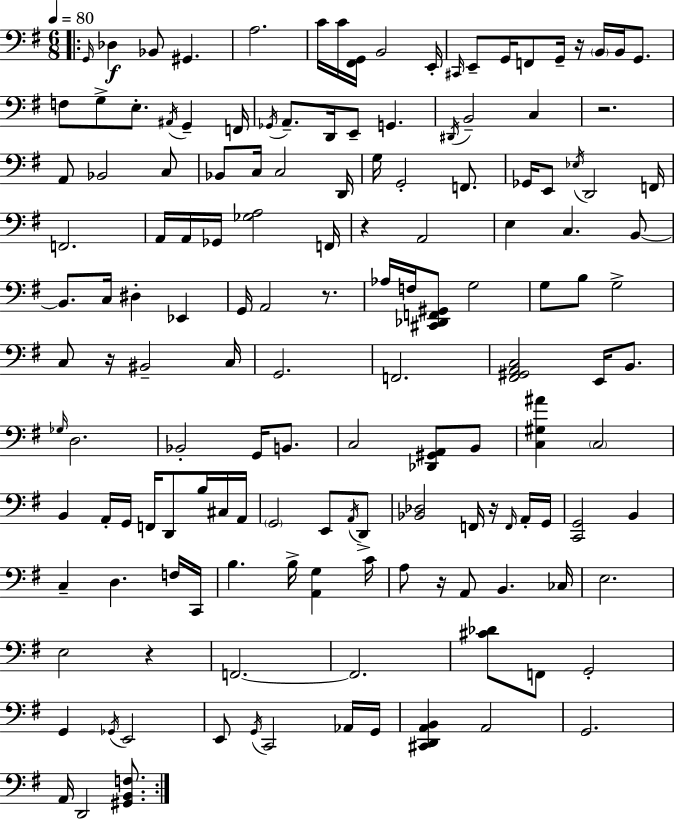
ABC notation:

X:1
T:
M:6/8
L:1/8
Q:1/4=80
K:Em clef=bass
|: {G,,/2} !f!_D,2 _B,, ^G,,3 | A,6 | C/2 C/2 [F,,G,,]/2 B,,4 .E,,/2 | {^C,,/2} !tenuto!E,, G,,/2 =F,, !tenuto!G,,/2 z/2 B,,/2 B,,/2 G,,3/2 |
=F, !accent!G, .E,3/2 {/^A,,/2} !tenuto!G,,2 =F,,/2 | {/_G,,/2} !tenuto!A,,3/2 D,,/2 !tenuto!E,, =G,,3 | {/^D,,/2} !tenuto!B,,4 C,2 | z6 |
A,, _B,,4 C, | _B,, C,/2 C,4 D,,/2 | G,/2 .G,,4 =F,,3/2 | _G,,/2 E,, {/_E,/2} D,,4 =F,,/2 |
=F,,6 | A,,/2 A,,/2 _G,,/2 [_G,A,]4 =F,,/2 | z2 A,,4 | E,2 C,3 B,,- |
B,,3/2 C,/2 .^D,2 _E,,2 | G,,/2 A,,4 z3/2 | _A,/2 =F,/2 [^C,,_D,,=F,,^G,,] =G,4 | G, B, !accent!G,4 |
C, z/2 !tenuto!^B,,4 C,/2 | G,,6 | =F,,6 | [F,,^G,,A,,C,]4 E,,/2 B,,3/2 |
{_G,/2} D,6 | ._B,,4 G,,/2 =B,,3/2 | C,4 [_D,,^G,,A,,] B,, | [C,^G,^A]2 C,4 |
B,,2 .A,,/2 G,,/2 =F,,/2 D,, B,/2 ^C,/2 A,,/2 | G,,4 E,, {/A,,/2} !accent!D,, | [_B,,_D,]4 =F,,/2 z/2 {=F,,/2} .A,,/2 G,,/2 | [C,,G,,]4 B,,2 |
!tenuto!C,2 D,3 =F,/2 C,,/2 | B,3 !accent!B,/2 [A,,G,]2 C/2 | A, z/2 A,, B,,3 _C,/2 | E,6 |
E,4 z2 | =F,,6- | =F,,6 | [^C_D] =F,, .G,,4 |
G,,2 {/_G,,/2} E,,4 | E,, {/G,,/2} C,,4 _A,,/2 G,,/2 | [^C,,D,,A,,B,,]2 A,,4 | G,,6 |
A,,/2 D,,4 [^G,,B,,=F,]3/2 :|